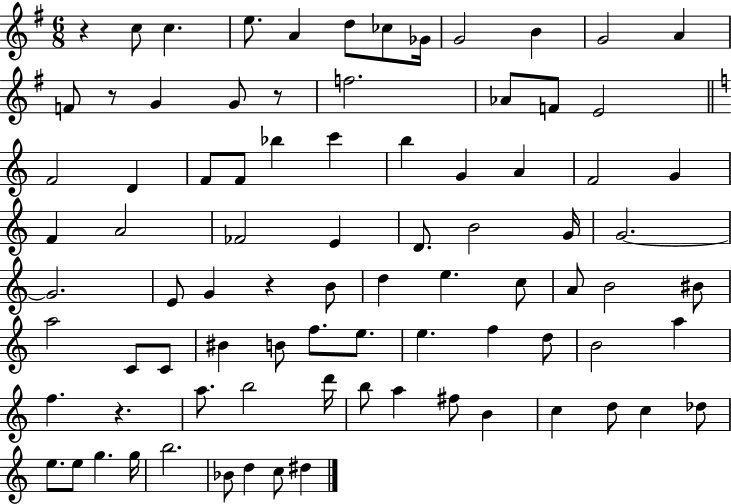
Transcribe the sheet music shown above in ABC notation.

X:1
T:
M:6/8
L:1/8
K:G
z2 c c3 | e3/2 A2 d _c _G/2 | G4 B2 | G4 A2 |
=F z G2 G z | =f6 | _A =F E4 ||
K:Am
F4 D2 | F F _b2 c'2 | b2 G2 A2 | F4 G2 |
F2 A4 | _F4 E2 | D3/2 B4 G/2 | G6- |
G6 | E G2 z2 B | d2 e3 c | A B4 ^B |
a4 C C | ^B2 =B f3/2 e3/2 | e3 f2 d | B4 a2 |
f3 z3 | a3/2 b4 d'/2 | b a2 ^f B2 | c2 d c2 _d |
e3/2 e g3 g/2 | b6 | _B d2 c ^d2 |]